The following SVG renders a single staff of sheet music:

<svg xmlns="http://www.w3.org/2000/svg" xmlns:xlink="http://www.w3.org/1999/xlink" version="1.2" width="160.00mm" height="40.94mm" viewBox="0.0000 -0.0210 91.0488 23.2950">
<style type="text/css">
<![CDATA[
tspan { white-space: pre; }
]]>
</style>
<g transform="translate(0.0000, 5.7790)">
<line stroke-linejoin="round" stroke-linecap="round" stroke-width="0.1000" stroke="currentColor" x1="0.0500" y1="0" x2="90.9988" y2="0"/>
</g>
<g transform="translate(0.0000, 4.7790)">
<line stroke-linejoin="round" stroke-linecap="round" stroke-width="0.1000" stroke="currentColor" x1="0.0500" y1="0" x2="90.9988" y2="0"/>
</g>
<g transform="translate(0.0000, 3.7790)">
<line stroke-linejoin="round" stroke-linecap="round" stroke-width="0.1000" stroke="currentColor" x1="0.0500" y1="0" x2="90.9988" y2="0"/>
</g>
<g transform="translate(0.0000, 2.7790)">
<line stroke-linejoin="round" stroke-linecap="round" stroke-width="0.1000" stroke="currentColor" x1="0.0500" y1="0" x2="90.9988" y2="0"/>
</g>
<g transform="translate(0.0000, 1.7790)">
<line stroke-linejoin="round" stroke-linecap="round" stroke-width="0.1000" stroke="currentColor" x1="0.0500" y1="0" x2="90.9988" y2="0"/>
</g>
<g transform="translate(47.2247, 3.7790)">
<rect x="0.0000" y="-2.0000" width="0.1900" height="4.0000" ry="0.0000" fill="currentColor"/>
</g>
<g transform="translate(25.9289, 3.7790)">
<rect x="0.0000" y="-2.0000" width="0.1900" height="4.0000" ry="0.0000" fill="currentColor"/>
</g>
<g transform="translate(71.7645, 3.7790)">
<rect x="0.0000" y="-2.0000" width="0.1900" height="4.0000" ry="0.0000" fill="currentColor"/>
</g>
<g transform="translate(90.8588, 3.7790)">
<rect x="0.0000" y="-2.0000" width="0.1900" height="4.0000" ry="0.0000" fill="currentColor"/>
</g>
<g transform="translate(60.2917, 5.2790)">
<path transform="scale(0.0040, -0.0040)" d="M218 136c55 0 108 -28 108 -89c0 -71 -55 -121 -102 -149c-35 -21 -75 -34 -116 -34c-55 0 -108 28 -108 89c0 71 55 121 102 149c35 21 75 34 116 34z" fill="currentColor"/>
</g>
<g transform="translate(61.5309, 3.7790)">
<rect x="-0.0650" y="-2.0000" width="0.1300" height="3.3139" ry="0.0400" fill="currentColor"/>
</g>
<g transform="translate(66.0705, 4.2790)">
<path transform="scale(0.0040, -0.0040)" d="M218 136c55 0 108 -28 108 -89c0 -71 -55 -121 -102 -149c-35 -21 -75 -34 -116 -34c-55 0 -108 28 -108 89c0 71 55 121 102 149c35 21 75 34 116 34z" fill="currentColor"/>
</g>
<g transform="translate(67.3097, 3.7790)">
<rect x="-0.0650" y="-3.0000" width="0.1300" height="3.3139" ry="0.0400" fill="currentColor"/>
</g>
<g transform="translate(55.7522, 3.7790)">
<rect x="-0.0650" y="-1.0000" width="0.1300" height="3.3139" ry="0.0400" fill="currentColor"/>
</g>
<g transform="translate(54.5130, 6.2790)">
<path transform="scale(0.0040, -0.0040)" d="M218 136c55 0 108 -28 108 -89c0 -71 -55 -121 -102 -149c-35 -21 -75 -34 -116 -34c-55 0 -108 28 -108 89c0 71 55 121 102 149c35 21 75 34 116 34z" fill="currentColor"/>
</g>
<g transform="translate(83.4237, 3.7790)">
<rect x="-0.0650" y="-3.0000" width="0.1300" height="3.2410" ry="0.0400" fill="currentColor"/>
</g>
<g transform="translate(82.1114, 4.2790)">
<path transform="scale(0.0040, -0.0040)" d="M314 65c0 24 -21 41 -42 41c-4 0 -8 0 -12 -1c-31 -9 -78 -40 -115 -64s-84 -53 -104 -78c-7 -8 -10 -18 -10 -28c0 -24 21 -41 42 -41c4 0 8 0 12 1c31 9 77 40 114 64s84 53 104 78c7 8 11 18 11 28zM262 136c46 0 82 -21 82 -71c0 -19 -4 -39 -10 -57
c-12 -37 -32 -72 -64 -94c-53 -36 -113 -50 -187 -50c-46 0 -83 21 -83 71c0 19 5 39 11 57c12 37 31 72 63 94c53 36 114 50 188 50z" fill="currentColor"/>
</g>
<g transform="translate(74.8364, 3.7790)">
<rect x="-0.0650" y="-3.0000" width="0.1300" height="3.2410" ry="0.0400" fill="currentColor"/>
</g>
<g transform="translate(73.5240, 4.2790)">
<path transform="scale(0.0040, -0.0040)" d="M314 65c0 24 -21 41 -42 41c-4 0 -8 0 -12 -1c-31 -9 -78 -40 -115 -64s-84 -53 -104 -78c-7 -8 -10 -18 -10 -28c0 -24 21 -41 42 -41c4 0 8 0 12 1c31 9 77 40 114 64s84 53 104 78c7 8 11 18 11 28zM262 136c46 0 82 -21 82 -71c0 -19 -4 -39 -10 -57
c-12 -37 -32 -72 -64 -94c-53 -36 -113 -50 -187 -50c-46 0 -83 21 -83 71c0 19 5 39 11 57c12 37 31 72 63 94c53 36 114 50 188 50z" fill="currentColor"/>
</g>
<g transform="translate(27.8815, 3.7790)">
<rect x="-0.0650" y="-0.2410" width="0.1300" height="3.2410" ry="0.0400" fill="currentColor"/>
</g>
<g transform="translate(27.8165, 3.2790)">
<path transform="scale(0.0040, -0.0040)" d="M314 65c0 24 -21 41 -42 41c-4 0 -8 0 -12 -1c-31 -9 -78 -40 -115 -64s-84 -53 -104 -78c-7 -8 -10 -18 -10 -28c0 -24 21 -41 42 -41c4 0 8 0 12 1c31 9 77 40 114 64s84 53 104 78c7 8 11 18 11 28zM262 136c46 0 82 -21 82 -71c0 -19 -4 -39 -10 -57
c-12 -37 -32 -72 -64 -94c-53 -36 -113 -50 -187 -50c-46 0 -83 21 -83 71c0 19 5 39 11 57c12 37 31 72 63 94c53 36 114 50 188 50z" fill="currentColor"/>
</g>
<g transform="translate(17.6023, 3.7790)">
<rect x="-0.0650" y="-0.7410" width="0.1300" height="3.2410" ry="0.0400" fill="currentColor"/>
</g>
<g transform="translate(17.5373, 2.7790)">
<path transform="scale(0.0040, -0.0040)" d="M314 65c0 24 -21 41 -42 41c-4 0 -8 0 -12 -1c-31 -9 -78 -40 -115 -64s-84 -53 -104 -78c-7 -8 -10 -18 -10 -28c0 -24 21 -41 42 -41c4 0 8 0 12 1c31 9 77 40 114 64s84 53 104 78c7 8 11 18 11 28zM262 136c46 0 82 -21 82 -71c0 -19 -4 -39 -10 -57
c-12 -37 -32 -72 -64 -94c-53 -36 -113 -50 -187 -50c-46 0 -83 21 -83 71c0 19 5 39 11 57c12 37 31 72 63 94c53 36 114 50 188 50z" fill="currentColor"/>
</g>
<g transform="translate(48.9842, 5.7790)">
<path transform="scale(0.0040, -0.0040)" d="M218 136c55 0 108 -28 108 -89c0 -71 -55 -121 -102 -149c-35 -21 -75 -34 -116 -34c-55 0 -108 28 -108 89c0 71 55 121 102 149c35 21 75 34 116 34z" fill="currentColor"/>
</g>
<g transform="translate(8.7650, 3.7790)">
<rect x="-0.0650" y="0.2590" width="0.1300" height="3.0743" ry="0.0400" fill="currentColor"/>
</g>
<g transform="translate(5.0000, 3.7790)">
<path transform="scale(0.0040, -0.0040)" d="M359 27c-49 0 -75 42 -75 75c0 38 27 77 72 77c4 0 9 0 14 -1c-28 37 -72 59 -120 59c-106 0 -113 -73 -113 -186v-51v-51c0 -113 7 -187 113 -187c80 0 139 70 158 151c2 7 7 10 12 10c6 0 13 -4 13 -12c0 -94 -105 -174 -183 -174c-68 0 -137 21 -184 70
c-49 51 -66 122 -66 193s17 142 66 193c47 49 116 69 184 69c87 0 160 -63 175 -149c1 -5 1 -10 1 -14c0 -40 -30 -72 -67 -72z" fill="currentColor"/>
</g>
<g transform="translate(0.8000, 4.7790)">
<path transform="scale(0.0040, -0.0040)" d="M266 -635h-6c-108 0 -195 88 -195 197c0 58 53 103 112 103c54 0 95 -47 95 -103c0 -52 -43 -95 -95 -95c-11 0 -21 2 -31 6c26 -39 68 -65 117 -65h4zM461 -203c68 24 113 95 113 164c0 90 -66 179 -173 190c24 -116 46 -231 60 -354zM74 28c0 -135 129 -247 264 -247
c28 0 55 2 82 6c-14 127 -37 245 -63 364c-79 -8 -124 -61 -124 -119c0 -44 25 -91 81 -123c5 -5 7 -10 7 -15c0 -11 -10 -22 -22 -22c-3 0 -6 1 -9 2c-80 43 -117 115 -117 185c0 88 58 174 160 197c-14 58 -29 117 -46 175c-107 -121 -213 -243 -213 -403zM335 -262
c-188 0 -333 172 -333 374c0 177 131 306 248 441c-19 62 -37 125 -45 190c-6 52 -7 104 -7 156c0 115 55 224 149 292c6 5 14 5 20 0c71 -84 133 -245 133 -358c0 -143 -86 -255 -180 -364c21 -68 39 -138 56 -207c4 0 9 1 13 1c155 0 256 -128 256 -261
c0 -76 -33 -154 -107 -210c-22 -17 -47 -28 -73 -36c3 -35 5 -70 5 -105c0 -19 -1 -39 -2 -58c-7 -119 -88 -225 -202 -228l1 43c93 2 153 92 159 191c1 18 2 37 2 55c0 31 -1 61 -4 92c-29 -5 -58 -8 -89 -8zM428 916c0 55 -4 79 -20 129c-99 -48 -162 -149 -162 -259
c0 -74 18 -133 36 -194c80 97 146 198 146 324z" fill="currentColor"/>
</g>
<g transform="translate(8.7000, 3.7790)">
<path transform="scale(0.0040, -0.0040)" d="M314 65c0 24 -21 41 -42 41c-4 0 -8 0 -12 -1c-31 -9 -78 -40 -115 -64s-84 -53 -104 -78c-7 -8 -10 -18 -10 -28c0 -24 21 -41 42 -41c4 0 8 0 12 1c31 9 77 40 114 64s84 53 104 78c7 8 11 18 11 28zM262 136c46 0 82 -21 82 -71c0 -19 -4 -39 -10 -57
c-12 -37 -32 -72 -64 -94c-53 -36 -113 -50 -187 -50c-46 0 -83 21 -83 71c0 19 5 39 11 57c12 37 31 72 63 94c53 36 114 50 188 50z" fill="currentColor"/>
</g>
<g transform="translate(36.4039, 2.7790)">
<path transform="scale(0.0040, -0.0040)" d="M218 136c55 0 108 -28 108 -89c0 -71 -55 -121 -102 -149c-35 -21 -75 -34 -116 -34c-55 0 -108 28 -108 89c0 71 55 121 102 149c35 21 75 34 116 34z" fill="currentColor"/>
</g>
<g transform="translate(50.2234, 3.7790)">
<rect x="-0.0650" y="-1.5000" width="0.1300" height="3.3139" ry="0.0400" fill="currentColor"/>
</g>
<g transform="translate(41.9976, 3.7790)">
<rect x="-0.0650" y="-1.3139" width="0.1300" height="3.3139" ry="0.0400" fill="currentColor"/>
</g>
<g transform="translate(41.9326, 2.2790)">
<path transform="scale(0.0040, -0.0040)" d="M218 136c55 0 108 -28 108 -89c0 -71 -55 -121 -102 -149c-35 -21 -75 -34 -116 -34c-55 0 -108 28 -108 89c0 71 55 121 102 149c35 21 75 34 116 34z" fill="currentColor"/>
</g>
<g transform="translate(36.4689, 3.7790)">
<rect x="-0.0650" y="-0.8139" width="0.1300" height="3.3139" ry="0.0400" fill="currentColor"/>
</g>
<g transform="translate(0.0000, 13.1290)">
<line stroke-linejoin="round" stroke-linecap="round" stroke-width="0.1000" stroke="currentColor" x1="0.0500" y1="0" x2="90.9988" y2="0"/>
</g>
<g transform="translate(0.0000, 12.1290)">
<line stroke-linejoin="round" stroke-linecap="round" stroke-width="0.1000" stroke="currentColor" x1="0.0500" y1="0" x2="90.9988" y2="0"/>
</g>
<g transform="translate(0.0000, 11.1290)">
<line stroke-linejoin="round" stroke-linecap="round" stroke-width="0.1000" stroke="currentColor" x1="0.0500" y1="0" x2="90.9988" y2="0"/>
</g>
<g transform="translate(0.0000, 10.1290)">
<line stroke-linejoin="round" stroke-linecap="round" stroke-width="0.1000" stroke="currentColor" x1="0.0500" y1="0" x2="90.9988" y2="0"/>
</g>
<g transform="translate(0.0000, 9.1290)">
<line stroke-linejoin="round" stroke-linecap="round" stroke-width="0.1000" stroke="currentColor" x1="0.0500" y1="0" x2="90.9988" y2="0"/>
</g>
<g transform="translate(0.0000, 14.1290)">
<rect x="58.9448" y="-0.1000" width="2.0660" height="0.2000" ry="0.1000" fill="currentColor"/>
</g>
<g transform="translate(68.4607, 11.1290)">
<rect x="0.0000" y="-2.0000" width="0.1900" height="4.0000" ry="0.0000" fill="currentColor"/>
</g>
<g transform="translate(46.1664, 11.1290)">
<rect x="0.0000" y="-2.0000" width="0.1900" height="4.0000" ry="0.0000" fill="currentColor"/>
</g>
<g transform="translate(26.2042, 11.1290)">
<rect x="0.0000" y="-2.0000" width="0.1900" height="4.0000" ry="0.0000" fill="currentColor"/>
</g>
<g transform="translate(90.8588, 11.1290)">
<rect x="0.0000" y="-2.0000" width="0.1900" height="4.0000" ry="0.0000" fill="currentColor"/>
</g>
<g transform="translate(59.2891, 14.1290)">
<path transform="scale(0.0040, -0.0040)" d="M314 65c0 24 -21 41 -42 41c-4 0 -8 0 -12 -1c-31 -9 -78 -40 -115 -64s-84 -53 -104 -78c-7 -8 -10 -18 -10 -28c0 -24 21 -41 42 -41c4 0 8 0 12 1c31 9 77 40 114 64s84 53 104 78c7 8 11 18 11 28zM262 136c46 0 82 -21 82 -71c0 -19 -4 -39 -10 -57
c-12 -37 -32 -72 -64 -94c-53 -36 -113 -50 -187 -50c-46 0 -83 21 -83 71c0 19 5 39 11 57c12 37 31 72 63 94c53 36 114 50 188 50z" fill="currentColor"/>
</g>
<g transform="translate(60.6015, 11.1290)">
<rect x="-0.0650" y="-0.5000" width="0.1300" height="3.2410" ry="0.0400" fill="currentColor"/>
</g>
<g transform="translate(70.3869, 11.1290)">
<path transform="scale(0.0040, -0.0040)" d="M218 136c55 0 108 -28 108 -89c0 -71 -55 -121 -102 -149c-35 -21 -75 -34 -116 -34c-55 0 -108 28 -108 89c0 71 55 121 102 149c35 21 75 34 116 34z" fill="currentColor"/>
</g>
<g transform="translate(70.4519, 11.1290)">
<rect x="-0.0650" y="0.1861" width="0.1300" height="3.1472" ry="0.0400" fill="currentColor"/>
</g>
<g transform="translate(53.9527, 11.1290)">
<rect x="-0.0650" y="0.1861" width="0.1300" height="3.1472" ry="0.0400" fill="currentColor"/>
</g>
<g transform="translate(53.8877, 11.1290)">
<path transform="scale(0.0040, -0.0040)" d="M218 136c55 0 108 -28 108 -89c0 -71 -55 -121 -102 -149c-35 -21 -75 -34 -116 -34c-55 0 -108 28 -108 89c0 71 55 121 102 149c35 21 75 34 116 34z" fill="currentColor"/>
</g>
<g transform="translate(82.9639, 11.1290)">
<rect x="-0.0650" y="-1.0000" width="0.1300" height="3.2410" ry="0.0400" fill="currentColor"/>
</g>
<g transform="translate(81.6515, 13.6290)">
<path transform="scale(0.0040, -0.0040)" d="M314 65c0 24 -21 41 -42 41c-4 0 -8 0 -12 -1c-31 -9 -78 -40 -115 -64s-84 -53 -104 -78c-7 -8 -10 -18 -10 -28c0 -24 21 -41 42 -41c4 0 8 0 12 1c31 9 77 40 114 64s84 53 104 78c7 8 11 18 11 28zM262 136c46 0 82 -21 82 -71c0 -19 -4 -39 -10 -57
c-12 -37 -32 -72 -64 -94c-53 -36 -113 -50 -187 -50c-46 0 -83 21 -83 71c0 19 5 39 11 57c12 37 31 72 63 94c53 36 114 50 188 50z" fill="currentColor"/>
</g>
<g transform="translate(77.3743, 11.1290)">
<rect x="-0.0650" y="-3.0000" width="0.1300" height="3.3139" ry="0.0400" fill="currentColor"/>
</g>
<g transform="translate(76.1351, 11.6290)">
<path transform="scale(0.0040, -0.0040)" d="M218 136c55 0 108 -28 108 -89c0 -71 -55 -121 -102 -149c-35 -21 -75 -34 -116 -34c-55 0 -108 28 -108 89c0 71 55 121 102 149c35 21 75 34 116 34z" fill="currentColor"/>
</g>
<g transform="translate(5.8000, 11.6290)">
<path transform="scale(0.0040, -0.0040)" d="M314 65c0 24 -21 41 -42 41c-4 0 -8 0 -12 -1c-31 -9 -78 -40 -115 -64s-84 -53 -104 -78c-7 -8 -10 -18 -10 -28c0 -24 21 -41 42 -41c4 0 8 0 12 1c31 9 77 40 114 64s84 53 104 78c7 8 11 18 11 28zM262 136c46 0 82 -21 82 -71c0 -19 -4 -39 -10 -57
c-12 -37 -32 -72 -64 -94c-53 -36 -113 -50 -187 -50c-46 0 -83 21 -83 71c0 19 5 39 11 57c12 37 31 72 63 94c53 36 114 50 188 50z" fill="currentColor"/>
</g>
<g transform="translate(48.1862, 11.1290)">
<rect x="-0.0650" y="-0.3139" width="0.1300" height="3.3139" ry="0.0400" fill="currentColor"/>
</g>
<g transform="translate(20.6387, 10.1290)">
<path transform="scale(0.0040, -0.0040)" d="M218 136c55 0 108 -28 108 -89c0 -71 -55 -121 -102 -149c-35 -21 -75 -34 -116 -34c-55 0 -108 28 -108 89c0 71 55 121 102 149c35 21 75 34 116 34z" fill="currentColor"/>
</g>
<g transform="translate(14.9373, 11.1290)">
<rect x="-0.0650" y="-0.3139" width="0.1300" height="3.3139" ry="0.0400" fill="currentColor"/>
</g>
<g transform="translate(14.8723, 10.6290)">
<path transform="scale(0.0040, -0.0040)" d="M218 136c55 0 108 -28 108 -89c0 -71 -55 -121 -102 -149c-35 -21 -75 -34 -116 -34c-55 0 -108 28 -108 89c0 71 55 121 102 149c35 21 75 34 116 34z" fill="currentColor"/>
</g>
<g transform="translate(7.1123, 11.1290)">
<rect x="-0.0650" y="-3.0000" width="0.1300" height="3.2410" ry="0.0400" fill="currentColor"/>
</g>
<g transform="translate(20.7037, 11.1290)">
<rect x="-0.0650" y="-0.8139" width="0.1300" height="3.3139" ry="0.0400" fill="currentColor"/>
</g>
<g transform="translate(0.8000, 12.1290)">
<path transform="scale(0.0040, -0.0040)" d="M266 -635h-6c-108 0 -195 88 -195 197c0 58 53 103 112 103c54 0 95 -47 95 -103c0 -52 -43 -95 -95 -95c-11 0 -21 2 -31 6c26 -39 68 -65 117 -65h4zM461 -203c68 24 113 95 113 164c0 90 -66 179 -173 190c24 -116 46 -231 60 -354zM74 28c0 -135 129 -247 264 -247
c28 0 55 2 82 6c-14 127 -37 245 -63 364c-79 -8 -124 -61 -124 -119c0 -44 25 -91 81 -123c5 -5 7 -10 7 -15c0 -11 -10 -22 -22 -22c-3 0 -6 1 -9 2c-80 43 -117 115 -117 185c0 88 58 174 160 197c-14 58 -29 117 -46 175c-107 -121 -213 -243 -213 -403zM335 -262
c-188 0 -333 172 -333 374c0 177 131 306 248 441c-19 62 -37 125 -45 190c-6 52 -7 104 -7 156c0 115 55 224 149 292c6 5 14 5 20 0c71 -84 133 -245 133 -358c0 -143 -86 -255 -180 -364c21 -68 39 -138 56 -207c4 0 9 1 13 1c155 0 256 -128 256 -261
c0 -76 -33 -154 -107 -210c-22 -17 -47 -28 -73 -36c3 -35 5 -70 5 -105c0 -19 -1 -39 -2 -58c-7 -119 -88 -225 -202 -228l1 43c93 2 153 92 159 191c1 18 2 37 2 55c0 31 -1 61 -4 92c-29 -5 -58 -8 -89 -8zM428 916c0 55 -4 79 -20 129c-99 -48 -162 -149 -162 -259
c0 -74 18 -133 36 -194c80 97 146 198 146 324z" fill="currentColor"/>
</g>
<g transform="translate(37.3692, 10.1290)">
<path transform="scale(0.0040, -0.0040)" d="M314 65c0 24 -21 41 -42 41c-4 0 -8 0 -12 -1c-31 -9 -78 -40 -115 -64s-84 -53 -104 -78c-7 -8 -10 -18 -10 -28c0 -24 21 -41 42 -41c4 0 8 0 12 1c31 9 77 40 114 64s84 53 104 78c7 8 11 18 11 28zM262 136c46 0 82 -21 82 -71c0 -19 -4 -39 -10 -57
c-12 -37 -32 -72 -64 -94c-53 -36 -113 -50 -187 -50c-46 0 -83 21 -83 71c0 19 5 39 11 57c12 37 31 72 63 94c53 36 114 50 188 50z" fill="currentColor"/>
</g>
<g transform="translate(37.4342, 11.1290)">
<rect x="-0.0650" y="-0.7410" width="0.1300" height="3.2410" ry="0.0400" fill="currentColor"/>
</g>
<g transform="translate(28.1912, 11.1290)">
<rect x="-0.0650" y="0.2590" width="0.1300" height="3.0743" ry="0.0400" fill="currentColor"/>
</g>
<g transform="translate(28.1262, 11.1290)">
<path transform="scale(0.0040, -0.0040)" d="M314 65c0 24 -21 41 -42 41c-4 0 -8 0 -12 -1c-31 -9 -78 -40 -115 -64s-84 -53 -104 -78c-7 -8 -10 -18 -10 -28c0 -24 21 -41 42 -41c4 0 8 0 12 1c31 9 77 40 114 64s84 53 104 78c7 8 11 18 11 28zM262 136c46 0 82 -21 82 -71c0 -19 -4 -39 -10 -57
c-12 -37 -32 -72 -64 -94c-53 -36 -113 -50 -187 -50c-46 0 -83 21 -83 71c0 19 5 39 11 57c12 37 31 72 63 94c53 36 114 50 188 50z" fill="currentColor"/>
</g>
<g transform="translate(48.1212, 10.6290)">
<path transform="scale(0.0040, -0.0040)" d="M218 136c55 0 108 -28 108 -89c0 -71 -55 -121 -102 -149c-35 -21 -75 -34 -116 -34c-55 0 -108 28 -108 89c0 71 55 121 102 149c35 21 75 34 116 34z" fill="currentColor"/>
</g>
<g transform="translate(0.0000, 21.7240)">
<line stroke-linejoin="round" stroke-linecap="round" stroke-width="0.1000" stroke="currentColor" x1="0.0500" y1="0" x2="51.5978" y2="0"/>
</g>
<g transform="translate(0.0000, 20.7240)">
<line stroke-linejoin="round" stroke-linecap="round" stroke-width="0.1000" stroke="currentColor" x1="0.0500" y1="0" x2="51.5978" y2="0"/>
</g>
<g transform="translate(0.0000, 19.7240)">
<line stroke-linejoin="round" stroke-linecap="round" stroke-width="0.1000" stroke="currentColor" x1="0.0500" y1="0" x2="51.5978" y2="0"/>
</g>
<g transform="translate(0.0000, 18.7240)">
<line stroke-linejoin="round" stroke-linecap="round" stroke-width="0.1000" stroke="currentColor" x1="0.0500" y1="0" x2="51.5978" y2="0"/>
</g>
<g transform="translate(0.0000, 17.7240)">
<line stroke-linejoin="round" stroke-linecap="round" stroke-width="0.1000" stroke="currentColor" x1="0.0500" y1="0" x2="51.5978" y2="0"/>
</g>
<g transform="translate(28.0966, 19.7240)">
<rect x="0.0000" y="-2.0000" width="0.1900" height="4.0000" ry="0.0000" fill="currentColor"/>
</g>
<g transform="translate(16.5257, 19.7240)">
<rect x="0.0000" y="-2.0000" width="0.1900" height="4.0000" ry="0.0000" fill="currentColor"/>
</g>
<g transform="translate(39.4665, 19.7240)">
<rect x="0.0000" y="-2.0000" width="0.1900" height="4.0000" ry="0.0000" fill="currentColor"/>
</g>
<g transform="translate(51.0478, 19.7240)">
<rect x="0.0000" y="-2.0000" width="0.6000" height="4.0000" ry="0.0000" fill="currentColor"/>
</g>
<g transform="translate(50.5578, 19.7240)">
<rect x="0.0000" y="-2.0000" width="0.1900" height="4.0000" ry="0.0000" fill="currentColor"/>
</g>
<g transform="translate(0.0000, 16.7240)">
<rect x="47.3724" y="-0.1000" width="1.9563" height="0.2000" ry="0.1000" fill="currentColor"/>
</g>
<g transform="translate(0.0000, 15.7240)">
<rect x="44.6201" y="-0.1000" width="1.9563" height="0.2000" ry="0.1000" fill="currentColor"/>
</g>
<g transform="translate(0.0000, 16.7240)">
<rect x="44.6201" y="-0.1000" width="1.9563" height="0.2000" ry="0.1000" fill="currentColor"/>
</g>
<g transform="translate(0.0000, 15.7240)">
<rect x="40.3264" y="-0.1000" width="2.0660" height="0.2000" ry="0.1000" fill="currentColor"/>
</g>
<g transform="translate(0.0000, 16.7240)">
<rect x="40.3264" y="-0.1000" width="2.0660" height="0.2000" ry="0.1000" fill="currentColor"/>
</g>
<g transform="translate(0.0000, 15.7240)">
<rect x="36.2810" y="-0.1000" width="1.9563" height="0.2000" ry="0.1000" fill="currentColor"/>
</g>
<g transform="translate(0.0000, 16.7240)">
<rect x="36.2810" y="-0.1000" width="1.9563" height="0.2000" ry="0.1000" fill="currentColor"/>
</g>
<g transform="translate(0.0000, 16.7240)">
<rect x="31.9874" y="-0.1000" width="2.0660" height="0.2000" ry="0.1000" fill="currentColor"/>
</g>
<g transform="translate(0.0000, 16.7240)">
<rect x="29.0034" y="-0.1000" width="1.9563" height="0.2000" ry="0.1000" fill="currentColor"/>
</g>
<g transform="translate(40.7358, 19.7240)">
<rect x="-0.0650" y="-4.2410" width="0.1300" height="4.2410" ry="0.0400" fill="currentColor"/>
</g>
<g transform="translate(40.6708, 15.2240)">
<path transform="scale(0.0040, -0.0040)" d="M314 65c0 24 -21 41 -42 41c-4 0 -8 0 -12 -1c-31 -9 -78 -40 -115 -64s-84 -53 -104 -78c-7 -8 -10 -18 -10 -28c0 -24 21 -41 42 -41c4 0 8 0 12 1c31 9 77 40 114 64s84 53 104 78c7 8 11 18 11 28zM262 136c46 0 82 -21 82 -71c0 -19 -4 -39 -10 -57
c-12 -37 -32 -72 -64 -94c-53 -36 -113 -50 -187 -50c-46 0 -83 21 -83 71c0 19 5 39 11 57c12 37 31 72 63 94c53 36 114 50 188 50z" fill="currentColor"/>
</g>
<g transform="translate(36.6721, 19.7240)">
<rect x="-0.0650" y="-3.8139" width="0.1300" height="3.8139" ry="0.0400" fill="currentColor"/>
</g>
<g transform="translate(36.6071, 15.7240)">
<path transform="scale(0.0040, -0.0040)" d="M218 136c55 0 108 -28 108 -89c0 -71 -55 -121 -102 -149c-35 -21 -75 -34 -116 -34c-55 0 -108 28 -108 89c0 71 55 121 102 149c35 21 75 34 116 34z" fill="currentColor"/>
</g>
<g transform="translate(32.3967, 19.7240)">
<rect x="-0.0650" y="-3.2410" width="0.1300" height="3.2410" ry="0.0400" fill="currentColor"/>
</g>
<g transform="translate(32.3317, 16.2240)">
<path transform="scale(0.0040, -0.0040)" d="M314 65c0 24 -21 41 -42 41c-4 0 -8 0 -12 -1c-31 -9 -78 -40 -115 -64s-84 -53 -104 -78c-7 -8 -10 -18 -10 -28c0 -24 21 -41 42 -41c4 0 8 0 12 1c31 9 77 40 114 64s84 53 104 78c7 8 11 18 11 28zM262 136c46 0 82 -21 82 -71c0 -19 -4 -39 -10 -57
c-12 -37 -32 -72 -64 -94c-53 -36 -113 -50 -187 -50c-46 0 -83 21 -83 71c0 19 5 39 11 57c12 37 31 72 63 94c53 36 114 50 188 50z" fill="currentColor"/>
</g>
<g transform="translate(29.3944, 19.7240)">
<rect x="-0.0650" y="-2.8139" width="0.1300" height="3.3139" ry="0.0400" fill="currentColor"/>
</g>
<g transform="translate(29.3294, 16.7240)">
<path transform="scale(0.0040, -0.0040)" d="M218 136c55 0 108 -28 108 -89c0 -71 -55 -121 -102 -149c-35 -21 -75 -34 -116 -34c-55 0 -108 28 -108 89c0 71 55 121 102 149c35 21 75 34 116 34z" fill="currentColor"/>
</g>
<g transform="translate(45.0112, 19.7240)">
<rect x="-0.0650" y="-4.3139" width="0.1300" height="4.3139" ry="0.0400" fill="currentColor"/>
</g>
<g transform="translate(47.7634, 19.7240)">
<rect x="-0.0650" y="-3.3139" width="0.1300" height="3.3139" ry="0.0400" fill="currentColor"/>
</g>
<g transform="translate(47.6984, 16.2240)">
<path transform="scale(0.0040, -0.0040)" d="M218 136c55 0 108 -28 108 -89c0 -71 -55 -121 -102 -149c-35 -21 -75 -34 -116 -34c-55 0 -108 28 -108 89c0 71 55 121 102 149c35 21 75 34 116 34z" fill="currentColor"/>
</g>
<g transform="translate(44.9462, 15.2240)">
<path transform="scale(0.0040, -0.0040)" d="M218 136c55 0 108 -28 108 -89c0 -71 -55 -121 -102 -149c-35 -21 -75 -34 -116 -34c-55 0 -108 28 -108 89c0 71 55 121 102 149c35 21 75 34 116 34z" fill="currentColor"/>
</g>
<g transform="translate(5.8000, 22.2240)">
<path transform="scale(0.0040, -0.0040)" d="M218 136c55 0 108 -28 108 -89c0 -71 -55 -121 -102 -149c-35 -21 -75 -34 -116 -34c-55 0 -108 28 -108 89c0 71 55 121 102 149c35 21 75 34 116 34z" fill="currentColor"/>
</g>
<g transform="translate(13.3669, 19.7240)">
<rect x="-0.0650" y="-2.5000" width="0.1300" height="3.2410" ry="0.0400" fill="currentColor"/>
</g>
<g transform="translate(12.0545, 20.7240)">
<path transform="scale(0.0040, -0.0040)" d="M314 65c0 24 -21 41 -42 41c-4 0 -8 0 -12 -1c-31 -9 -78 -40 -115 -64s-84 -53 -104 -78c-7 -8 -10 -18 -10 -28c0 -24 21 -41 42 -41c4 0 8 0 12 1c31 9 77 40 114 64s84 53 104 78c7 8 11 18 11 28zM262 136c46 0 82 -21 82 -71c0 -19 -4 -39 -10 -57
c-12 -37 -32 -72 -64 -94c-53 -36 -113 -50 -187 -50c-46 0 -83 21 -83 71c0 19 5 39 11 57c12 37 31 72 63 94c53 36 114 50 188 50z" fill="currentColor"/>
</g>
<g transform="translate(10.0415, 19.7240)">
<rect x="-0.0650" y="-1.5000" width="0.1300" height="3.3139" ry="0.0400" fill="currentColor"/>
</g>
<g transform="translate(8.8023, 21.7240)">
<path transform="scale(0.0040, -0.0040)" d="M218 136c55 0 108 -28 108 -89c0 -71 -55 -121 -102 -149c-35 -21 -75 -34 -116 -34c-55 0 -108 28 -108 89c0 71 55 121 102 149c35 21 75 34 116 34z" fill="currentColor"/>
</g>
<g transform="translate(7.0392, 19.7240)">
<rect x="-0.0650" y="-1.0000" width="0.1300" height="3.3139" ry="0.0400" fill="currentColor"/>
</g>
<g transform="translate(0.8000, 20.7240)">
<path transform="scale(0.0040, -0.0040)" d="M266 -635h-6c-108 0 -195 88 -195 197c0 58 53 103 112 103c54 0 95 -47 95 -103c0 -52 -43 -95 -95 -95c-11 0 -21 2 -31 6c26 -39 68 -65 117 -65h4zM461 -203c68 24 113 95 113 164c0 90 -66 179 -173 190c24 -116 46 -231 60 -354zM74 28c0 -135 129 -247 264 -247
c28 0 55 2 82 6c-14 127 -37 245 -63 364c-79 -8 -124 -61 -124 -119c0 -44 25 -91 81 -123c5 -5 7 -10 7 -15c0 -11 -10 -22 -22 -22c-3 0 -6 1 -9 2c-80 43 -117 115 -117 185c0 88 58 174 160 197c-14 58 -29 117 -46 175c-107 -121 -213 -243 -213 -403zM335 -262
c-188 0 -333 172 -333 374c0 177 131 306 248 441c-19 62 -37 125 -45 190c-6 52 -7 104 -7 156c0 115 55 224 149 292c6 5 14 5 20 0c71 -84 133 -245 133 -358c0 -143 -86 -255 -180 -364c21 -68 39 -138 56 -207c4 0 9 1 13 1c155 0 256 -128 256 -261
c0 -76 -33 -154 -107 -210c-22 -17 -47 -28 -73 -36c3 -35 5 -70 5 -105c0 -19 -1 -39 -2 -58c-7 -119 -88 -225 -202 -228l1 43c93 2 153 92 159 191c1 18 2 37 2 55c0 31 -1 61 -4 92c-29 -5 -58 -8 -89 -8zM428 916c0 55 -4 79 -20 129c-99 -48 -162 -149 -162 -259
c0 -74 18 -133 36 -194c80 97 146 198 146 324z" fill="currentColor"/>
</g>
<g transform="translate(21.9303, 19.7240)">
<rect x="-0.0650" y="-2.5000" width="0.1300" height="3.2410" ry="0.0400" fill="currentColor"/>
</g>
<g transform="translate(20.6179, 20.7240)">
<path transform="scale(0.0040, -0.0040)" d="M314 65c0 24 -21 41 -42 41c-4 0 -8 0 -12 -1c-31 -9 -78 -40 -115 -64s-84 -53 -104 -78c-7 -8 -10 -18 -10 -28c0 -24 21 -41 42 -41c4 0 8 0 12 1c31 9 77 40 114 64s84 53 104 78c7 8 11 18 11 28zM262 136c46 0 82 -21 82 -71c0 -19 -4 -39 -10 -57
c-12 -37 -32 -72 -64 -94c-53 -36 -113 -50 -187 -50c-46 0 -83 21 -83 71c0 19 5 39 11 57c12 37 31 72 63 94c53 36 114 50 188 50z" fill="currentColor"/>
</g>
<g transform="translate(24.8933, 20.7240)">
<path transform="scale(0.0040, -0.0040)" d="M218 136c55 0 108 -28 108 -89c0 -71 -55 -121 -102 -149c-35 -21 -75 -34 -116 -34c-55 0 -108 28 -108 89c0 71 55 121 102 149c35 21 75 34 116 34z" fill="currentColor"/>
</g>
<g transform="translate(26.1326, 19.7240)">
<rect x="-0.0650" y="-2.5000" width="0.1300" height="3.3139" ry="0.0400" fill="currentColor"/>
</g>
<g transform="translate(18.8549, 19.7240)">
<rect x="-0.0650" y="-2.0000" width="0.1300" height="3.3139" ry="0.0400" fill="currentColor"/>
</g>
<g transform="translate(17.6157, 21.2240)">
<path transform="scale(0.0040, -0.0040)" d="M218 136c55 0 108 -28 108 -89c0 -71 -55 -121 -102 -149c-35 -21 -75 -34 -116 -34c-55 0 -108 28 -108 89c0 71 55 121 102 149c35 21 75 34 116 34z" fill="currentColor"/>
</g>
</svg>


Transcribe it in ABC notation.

X:1
T:
M:C
L:1/8
K:C
B4 d4 | c4 d2 e2 | E2 D2 F2 A2 | A4 A4 |
A4 c2 d2 | B4 d4 | c2 B2 C4 | B2 A2 D4 |
D2 E2 G4 | F2 G4 G2 | a2 b4 c'2 | d'4 d'2 b2 |]